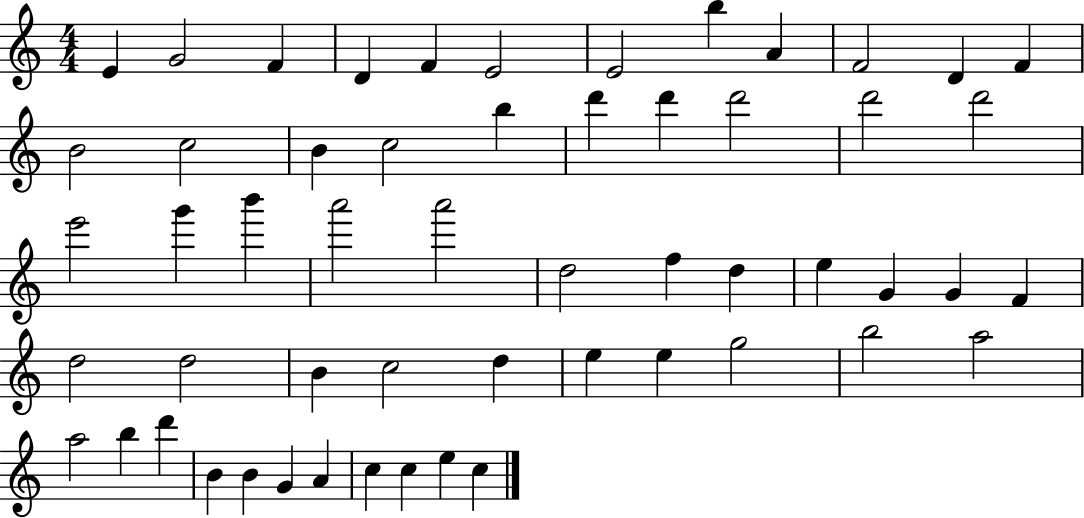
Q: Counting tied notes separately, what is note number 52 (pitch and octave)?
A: C5